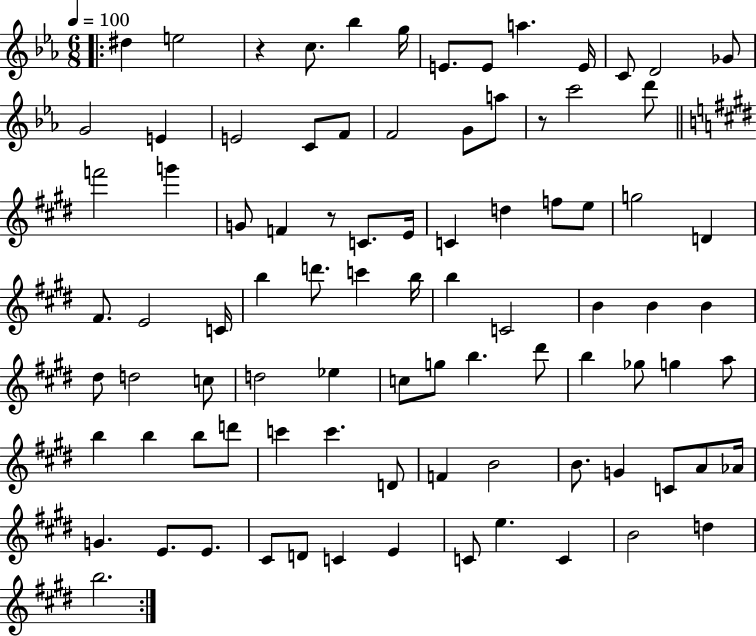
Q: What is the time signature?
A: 6/8